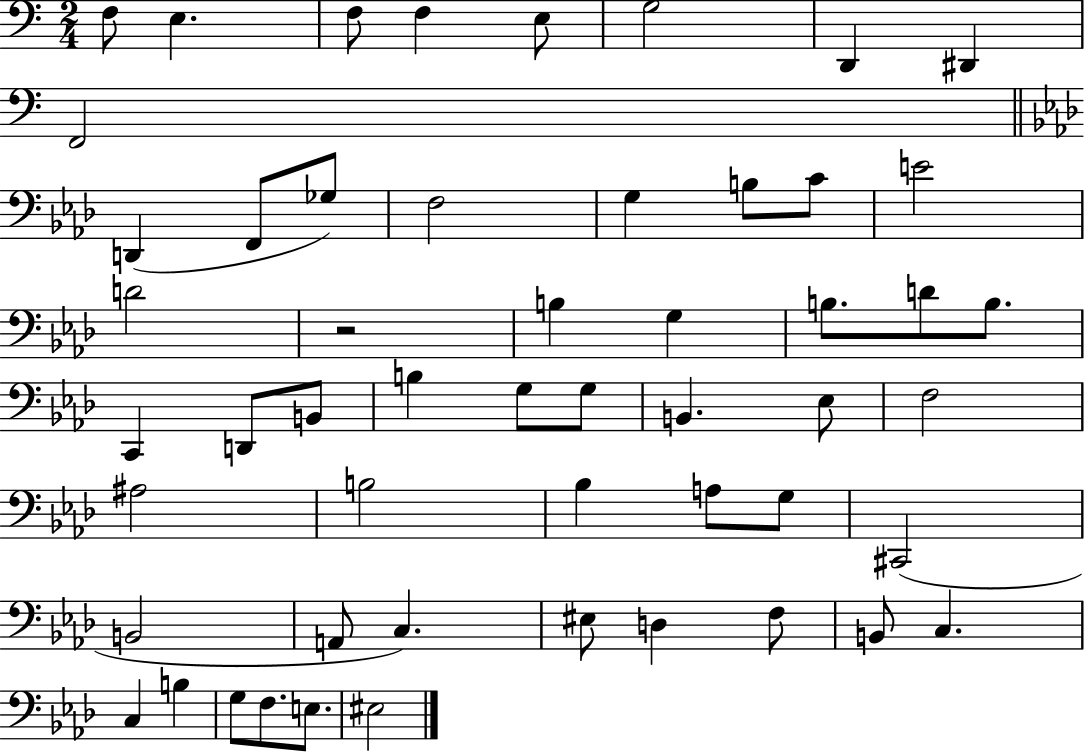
F3/e E3/q. F3/e F3/q E3/e G3/h D2/q D#2/q F2/h D2/q F2/e Gb3/e F3/h G3/q B3/e C4/e E4/h D4/h R/h B3/q G3/q B3/e. D4/e B3/e. C2/q D2/e B2/e B3/q G3/e G3/e B2/q. Eb3/e F3/h A#3/h B3/h Bb3/q A3/e G3/e C#2/h B2/h A2/e C3/q. E#3/e D3/q F3/e B2/e C3/q. C3/q B3/q G3/e F3/e. E3/e. E#3/h